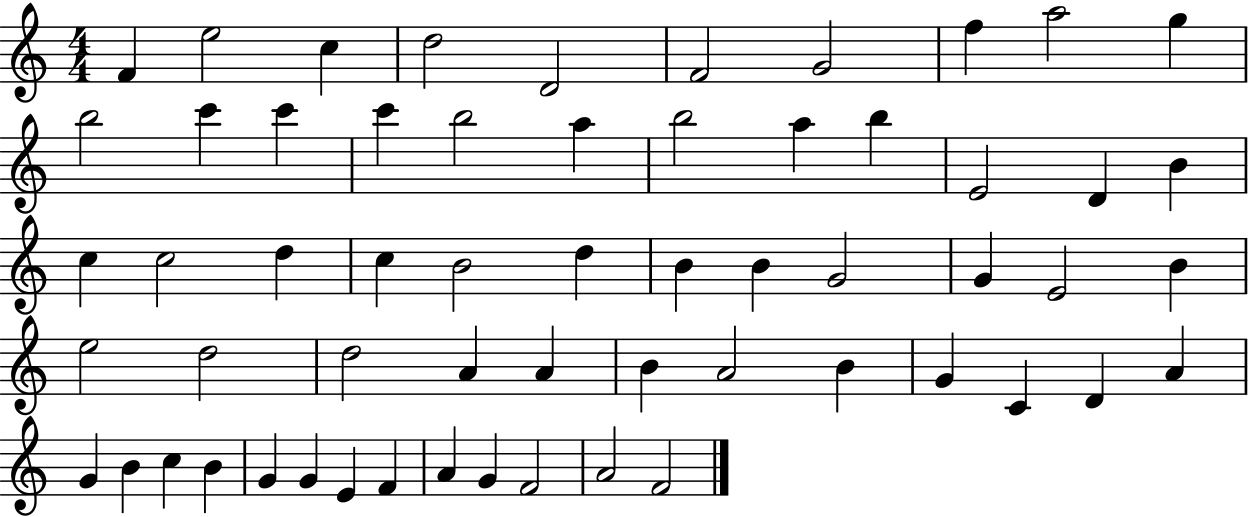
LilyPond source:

{
  \clef treble
  \numericTimeSignature
  \time 4/4
  \key c \major
  f'4 e''2 c''4 | d''2 d'2 | f'2 g'2 | f''4 a''2 g''4 | \break b''2 c'''4 c'''4 | c'''4 b''2 a''4 | b''2 a''4 b''4 | e'2 d'4 b'4 | \break c''4 c''2 d''4 | c''4 b'2 d''4 | b'4 b'4 g'2 | g'4 e'2 b'4 | \break e''2 d''2 | d''2 a'4 a'4 | b'4 a'2 b'4 | g'4 c'4 d'4 a'4 | \break g'4 b'4 c''4 b'4 | g'4 g'4 e'4 f'4 | a'4 g'4 f'2 | a'2 f'2 | \break \bar "|."
}